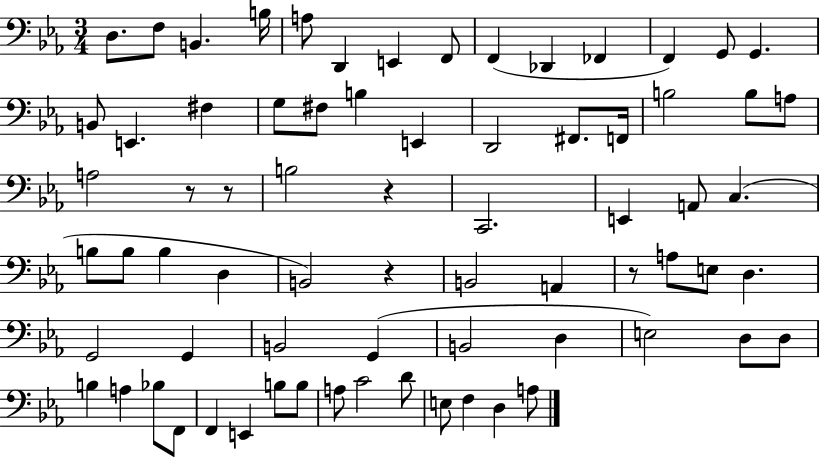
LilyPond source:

{
  \clef bass
  \numericTimeSignature
  \time 3/4
  \key ees \major
  d8. f8 b,4. b16 | a8 d,4 e,4 f,8 | f,4( des,4 fes,4 | f,4) g,8 g,4. | \break b,8 e,4. fis4 | g8 fis8 b4 e,4 | d,2 fis,8. f,16 | b2 b8 a8 | \break a2 r8 r8 | b2 r4 | c,2. | e,4 a,8 c4.( | \break b8 b8 b4 d4 | b,2) r4 | b,2 a,4 | r8 a8 e8 d4. | \break g,2 g,4 | b,2 g,4( | b,2 d4 | e2) d8 d8 | \break b4 a4 bes8 f,8 | f,4 e,4 b8 b8 | a8 c'2 d'8 | e8 f4 d4 a8 | \break \bar "|."
}